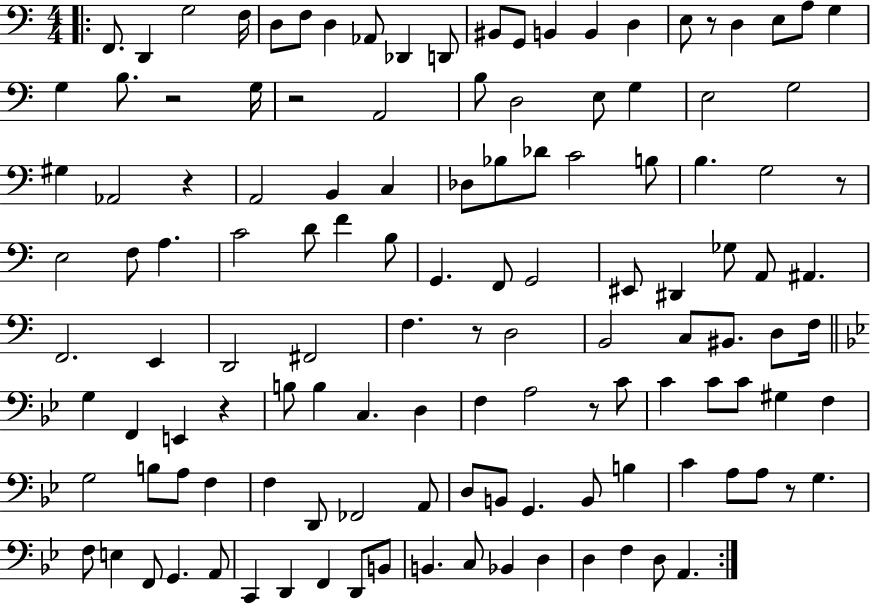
X:1
T:
M:4/4
L:1/8
K:C clef=bass
|: F,,3/2 D,,2 G,4 F,/2 | D, F, D,2 _A,, _D,,2 =D,, | ^B,, G,, =B,,2 =B,,2 D,2 | E, z D,2 E, A, G,2 |
G,2 B,3/2 z4 G,/2 | z4 A,,4 | B, D,4 E, G,2 | E,4 G,4 |
^G,2 _A,,4 z2 | A,,4 B,,2 C,2 | _D, _B, _D C4 =B, | B,3 G,4 z |
E,4 F, A,3 | C4 D F2 B, | G,,3 F,, G,,4 | ^E,, ^D,,2 _G, A,, ^A,,3 |
F,,6 E,,2 | D,,4 ^F,,4 | F,3 z D,4 | B,,4 C, ^B,,3/2 D, F,/2 ||
K:Bb clef=bass
G,2 F,,2 =E,,2 z2 | =B, =B,2 C,3 D,2 | F,2 A,4 z C | C2 C C ^G,2 F,2 |
G,4 =B, A, F,2 | F,2 D,, _F,,4 A,, | D, =B,, G,,3 =B,, =B,2 | C2 A, A, z G,3 |
F, =E,2 F,, G,,3 A,, | C,,2 D,,2 F,,2 D,, =B,, | =B,,3 C, _B,,2 D,2 | D,2 F,2 D, A,,3 :|